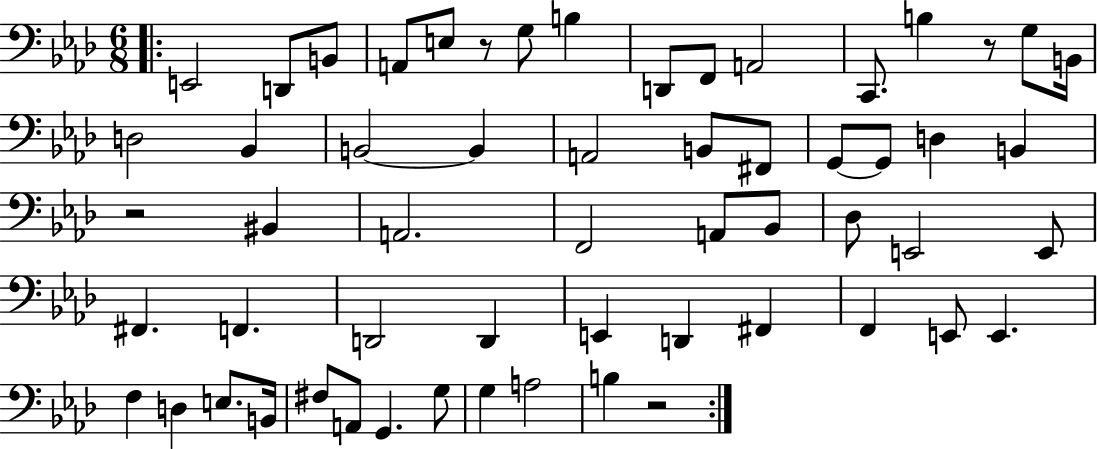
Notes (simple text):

E2/h D2/e B2/e A2/e E3/e R/e G3/e B3/q D2/e F2/e A2/h C2/e. B3/q R/e G3/e B2/s D3/h Bb2/q B2/h B2/q A2/h B2/e F#2/e G2/e G2/e D3/q B2/q R/h B#2/q A2/h. F2/h A2/e Bb2/e Db3/e E2/h E2/e F#2/q. F2/q. D2/h D2/q E2/q D2/q F#2/q F2/q E2/e E2/q. F3/q D3/q E3/e. B2/s F#3/e A2/e G2/q. G3/e G3/q A3/h B3/q R/h